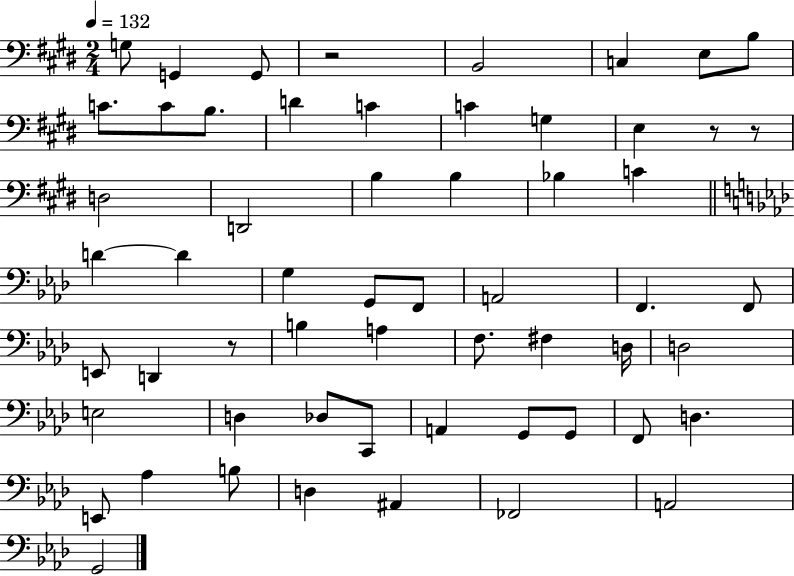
X:1
T:
M:2/4
L:1/8
Q:1/4=132
K:E clef=bass
=G, =G,,2 =G,, | z4 | B,,4 | =C,2 E, B, |
=C3/2 =C B,3/2 | =D2 =C2 | =C2 =G,2 | E,2 z z |
=D,4 | =D,,4 | B,2 B,2 | _B,2 =C2 ||
K:Ab clef=bass
=D2- =D2 | G,2 G,, F,, | =A,,4 | F,,3 F,, |
=E,, =D,,2 z | =B,2 =A,2 | F,3/2 ^F,2 =D,/2 | =D,4 |
=E,4 | =D,2 _D, C,, | =A,,2 G,, G,, | F,, =D,3 |
=E,, A,2 =B, | =D,2 ^A,,2 | _F,,4 | =A,,4 |
G,,4 |]